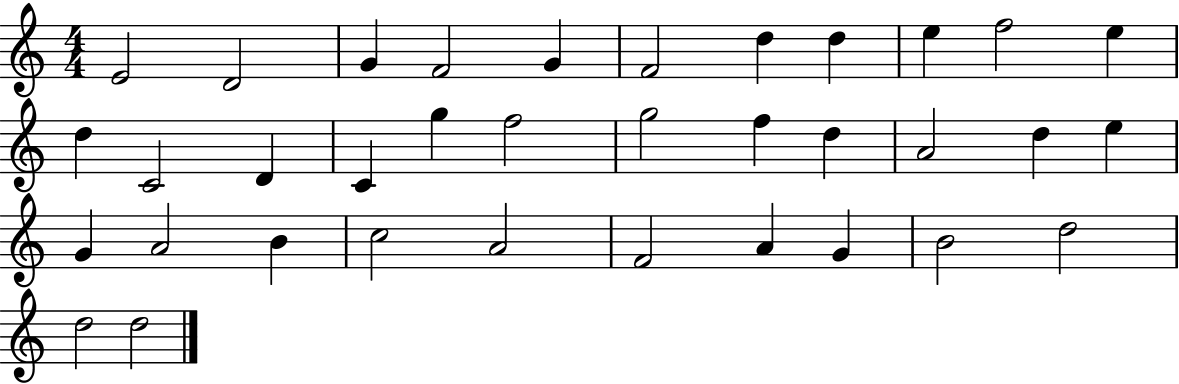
E4/h D4/h G4/q F4/h G4/q F4/h D5/q D5/q E5/q F5/h E5/q D5/q C4/h D4/q C4/q G5/q F5/h G5/h F5/q D5/q A4/h D5/q E5/q G4/q A4/h B4/q C5/h A4/h F4/h A4/q G4/q B4/h D5/h D5/h D5/h